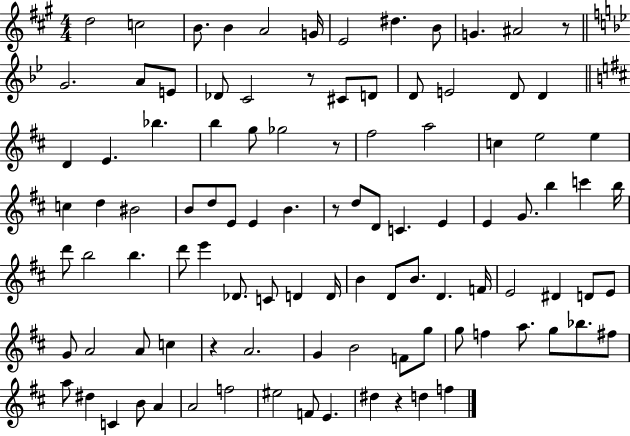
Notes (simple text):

D5/h C5/h B4/e. B4/q A4/h G4/s E4/h D#5/q. B4/e G4/q. A#4/h R/e G4/h. A4/e E4/e Db4/e C4/h R/e C#4/e D4/e D4/e E4/h D4/e D4/q D4/q E4/q. Bb5/q. B5/q G5/e Gb5/h R/e F#5/h A5/h C5/q E5/h E5/q C5/q D5/q B#4/h B4/e D5/e E4/e E4/q B4/q. R/e D5/e D4/e C4/q. E4/q E4/q G4/e. B5/q C6/q B5/s D6/e B5/h B5/q. D6/e E6/q Db4/e. C4/e D4/q D4/s B4/q D4/e B4/e. D4/q. F4/s E4/h D#4/q D4/e E4/e G4/e A4/h A4/e C5/q R/q A4/h. G4/q B4/h F4/e G5/e G5/e F5/q A5/e. G5/e Bb5/e. F#5/e A5/e D#5/q C4/q B4/e A4/q A4/h F5/h E#5/h F4/e E4/q. D#5/q R/q D5/q F5/q